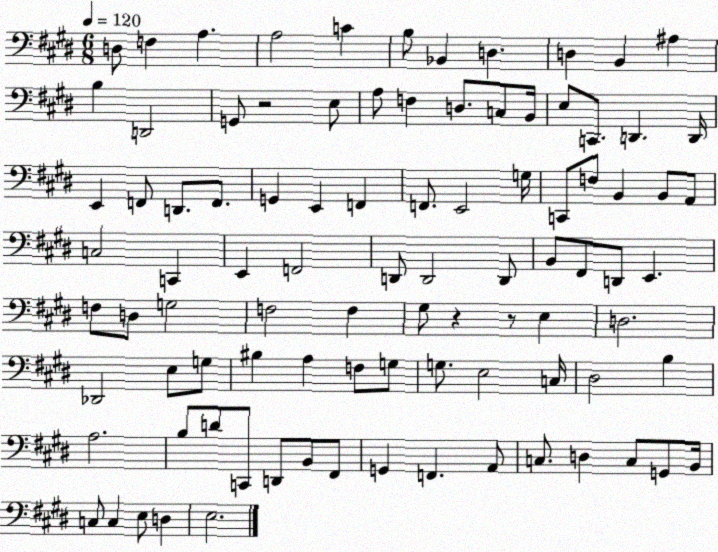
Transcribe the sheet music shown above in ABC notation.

X:1
T:
M:6/8
L:1/8
Q:1/4=120
K:E clef=bass
=D, =F,2 A,3 | A,4 =C2 | B, _B,,2 =D,3 | =D,2 B,,2 ^A,2 |
B,2 =D,,4 | =G,, z4 E, | A, =F,2 =D,3/2 =C, B,,/2 | E, =C,,3/2 =D,,3 =D,,/2 |
E,,2 =F,, =D,,3/2 =F,,3/2 | =G,,2 E,,2 =F,,2 | =F,,3/2 E,,4 =G,/2 | =C,, =F, B,,2 B,, A,, |
=C,4 =C,,2 | E,,2 =F,,4 | =D,, =D,,4 =D,, | B,, F,, =D,, E,,3 |
=F, =D, =G,4 | =F,4 =F,2 | G, z2 z E,2 | =D,6 |
_D,,4 E, =G, | ^B,2 A,2 =F, =G, | =G,3/2 E,4 =C,/2 | D,4 B,2 |
A,6 | B, =D =C,, =D,, B,, F,, | =G,,2 =F,,3 A,, | =C,3/2 =D,2 =C, =G,, B,,/2 |
=C, =C,2 E, =D,2 | E,6 |]